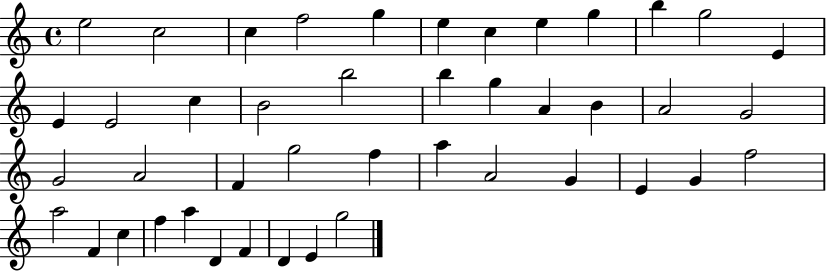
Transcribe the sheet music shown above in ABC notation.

X:1
T:
M:C
L:1/8
K:C
e4 c4 | c2 f4 g2 | e2 c2 e2 g2 | b2 g4 E2 |
E2 E4 c2 | B4 b4 | b2 g2 A2 B2 | A4 G4 |
G4 A4 | F2 g4 f2 | a2 A4 G2 | E2 G2 f4 |
a4 F2 c2 | f2 a2 D2 F2 | D2 E2 g4 |]